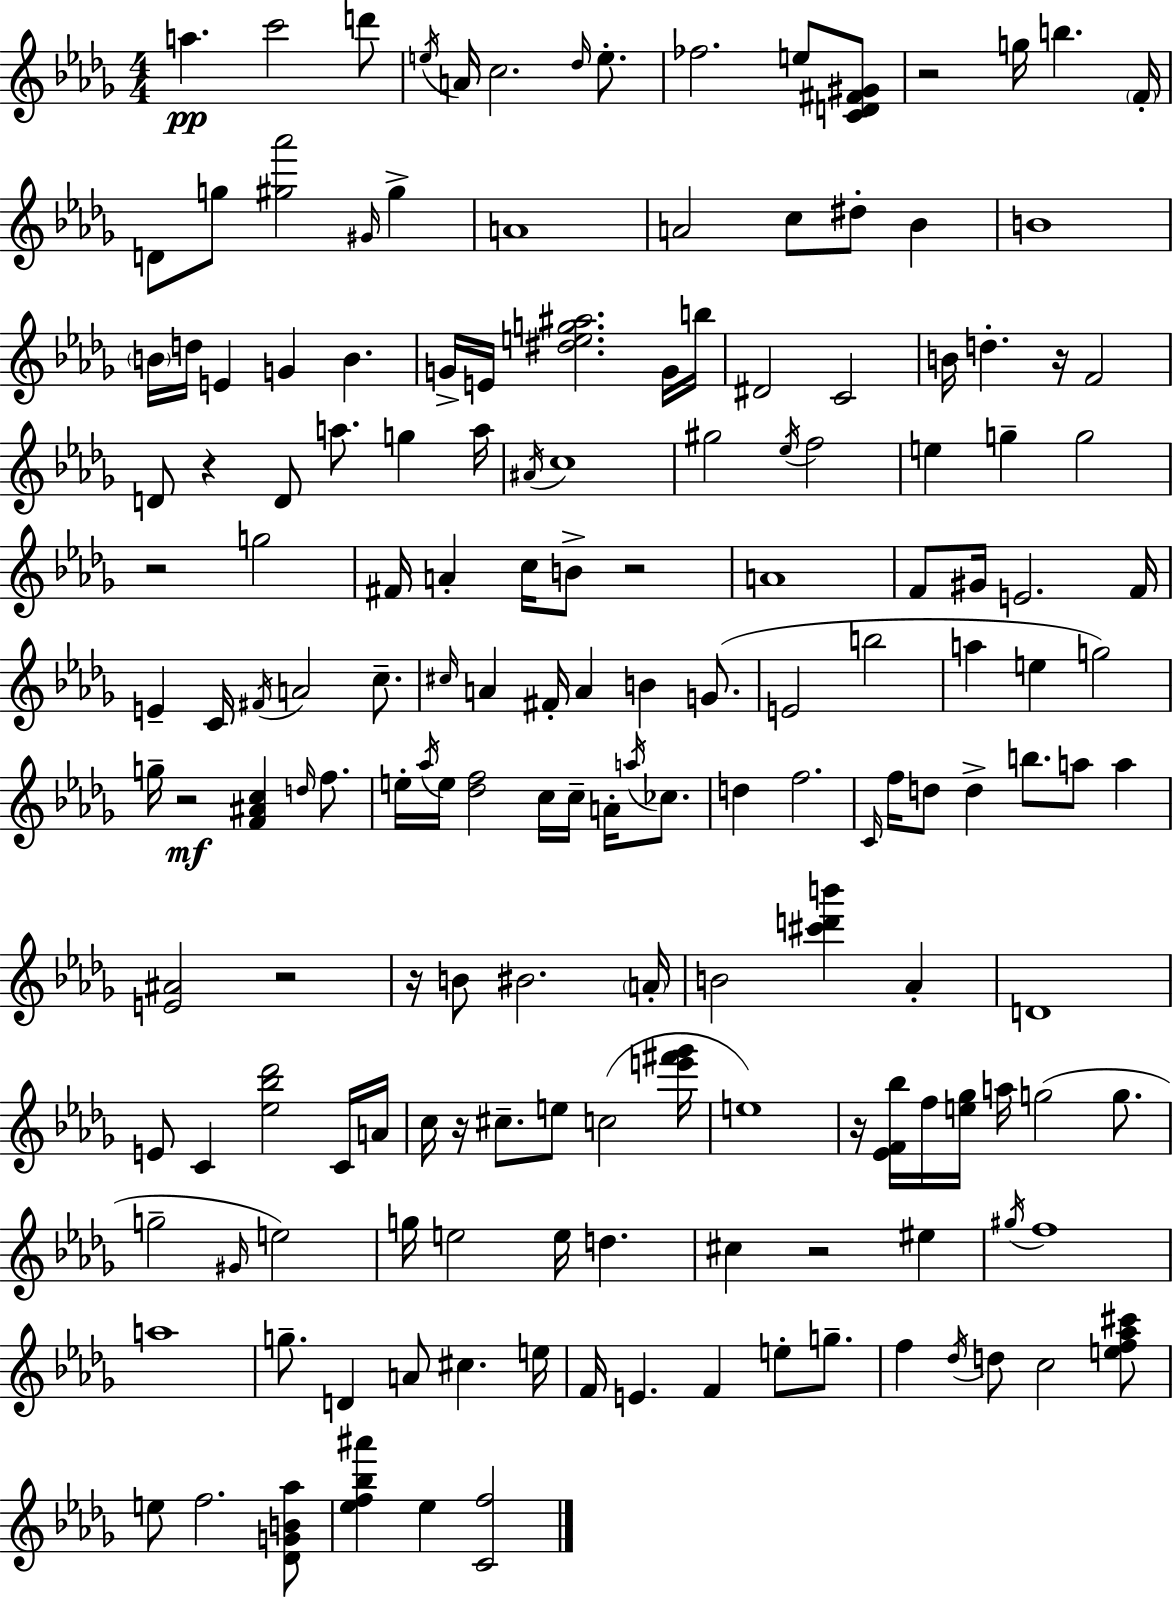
{
  \clef treble
  \numericTimeSignature
  \time 4/4
  \key bes \minor
  a''4.\pp c'''2 d'''8 | \acciaccatura { e''16 } a'16 c''2. \grace { des''16 } e''8.-. | fes''2. e''8 <c' d' fis' gis'>8 | r2 g''16 b''4. \parenthesize f'16-. | \break d'8 g''8 <gis'' aes'''>2 \grace { gis'16 } gis''4-> | a'1 | a'2 c''8 dis''8-. bes'4 | b'1 | \break \parenthesize b'16 d''16 e'4 g'4 b'4. | g'16-> e'16 <dis'' e'' g'' ais''>2. g'16 b''16 | dis'2 c'2 | b'16 d''4.-. r16 f'2 | \break d'8 r4 d'8 a''8. g''4 a''16 | \acciaccatura { ais'16 } c''1 | gis''2 \acciaccatura { ees''16 } f''2 | e''4 g''4-- g''2 | \break r2 g''2 | fis'16 a'4-. c''16 b'8-> r2 | a'1 | f'8 gis'16 e'2. f'16 | \break e'4-- c'16 \acciaccatura { fis'16 } a'2 c''8.-- | \grace { cis''16 } a'4 fis'16-. a'4 b'4 g'8.( | e'2 b''2 | a''4 e''4 g''2) | \break g''16-- r2\mf <f' ais' c''>4 \grace { d''16 } f''8. | e''16-. \acciaccatura { aes''16 } e''16 <des'' f''>2 c''16 c''16-- a'16-. \acciaccatura { a''16 } ces''8. | d''4 f''2. | \grace { c'16 } f''16 d''8 d''4-> b''8. a''8 a''4 | \break <e' ais'>2 r2 | r16 b'8 bis'2. \parenthesize a'16-. | b'2 <cis''' d''' b'''>4 aes'4-. | d'1 | \break e'8 c'4 <ees'' bes'' des'''>2 c'16 a'16 | c''16 r16 cis''8.-- e''8 c''2( <e''' fis''' ges'''>16 | e''1) | r16 <ees' f' bes''>16 f''16 <e'' ges''>16 a''16 g''2( g''8. | \break g''2-- \grace { gis'16 } e''2) | g''16 e''2 e''16 d''4. | cis''4 r2 eis''4 | \acciaccatura { gis''16 } f''1 | \break a''1 | g''8.-- d'4 a'8 cis''4. e''16 | f'16 e'4. f'4 e''8-. g''8.-- | f''4 \acciaccatura { des''16 } d''8 c''2 <e'' f'' aes'' cis'''>8 | \break e''8 f''2. <des' g' b' aes''>8 | <ees'' f'' bes'' ais'''>4 ees''4 <c' f''>2 | \bar "|."
}